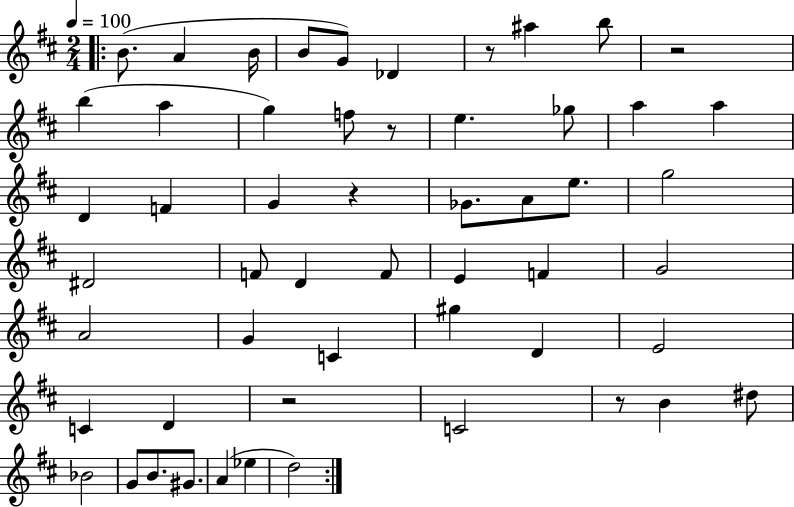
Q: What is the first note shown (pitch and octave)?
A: B4